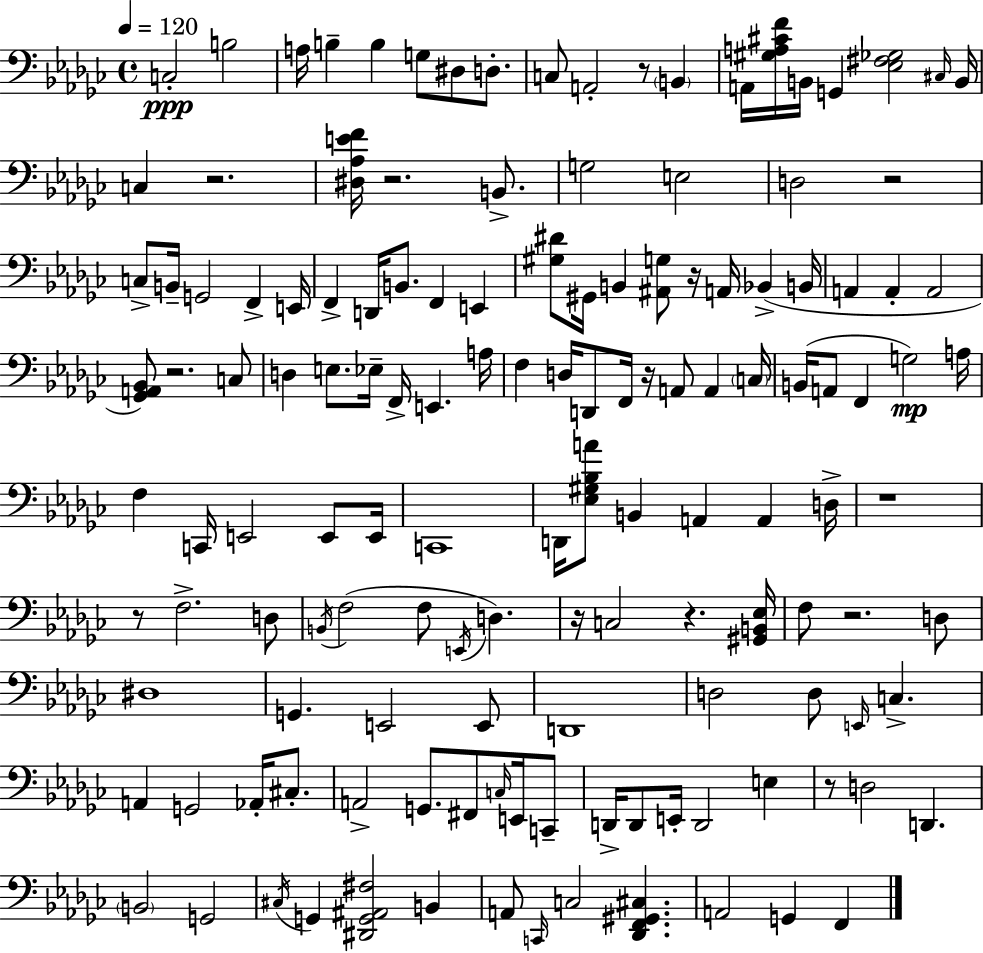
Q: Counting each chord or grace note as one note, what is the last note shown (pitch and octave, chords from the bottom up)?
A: F2